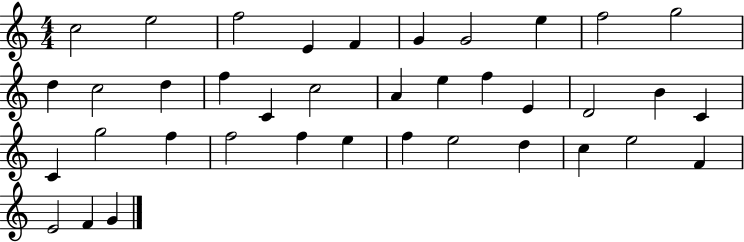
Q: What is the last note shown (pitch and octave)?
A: G4